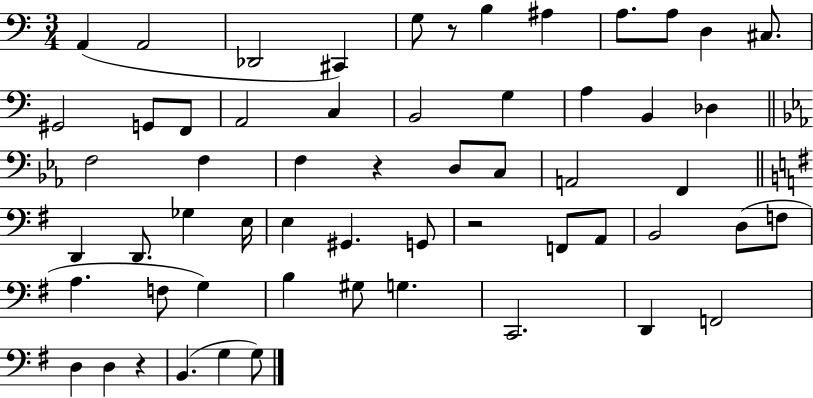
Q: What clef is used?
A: bass